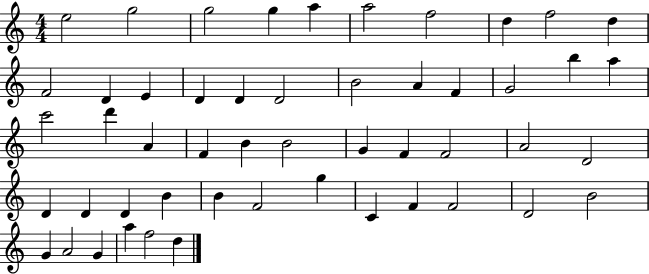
X:1
T:
M:4/4
L:1/8
K:C
e4 g4 | g4 g2 a2 | a4 f4 | d2 f4 d2 |
F4 D2 E2 | D2 D2 D4 | B4 A2 F2 | G4 b2 a2 |
c'4 d'2 A2 | F2 B2 B4 | G2 F2 F4 | A4 D4 |
D2 D2 D2 B2 | B2 F4 g2 | C2 F2 F4 | D4 B4 |
G2 A4 G2 | a2 f4 d2 |]